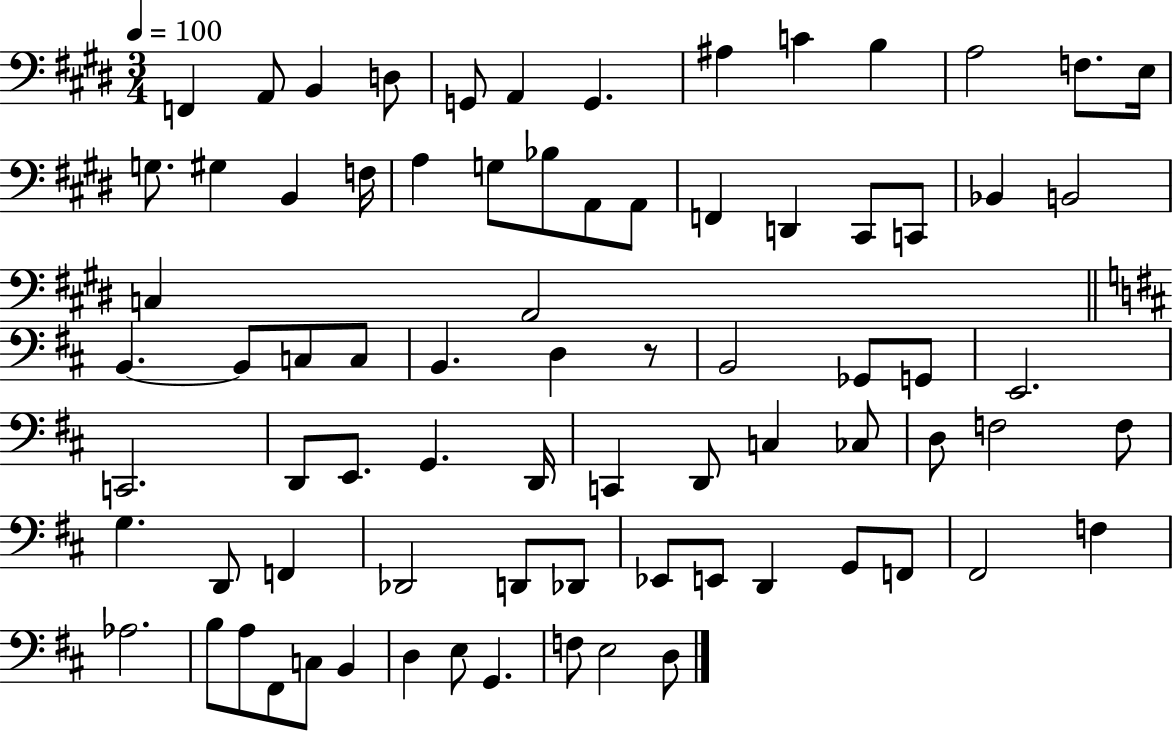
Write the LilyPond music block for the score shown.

{
  \clef bass
  \numericTimeSignature
  \time 3/4
  \key e \major
  \tempo 4 = 100
  f,4 a,8 b,4 d8 | g,8 a,4 g,4. | ais4 c'4 b4 | a2 f8. e16 | \break g8. gis4 b,4 f16 | a4 g8 bes8 a,8 a,8 | f,4 d,4 cis,8 c,8 | bes,4 b,2 | \break c4 a,2 | \bar "||" \break \key d \major b,4.~ b,8 c8 c8 | b,4. d4 r8 | b,2 ges,8 g,8 | e,2. | \break c,2. | d,8 e,8. g,4. d,16 | c,4 d,8 c4 ces8 | d8 f2 f8 | \break g4. d,8 f,4 | des,2 d,8 des,8 | ees,8 e,8 d,4 g,8 f,8 | fis,2 f4 | \break aes2. | b8 a8 fis,8 c8 b,4 | d4 e8 g,4. | f8 e2 d8 | \break \bar "|."
}